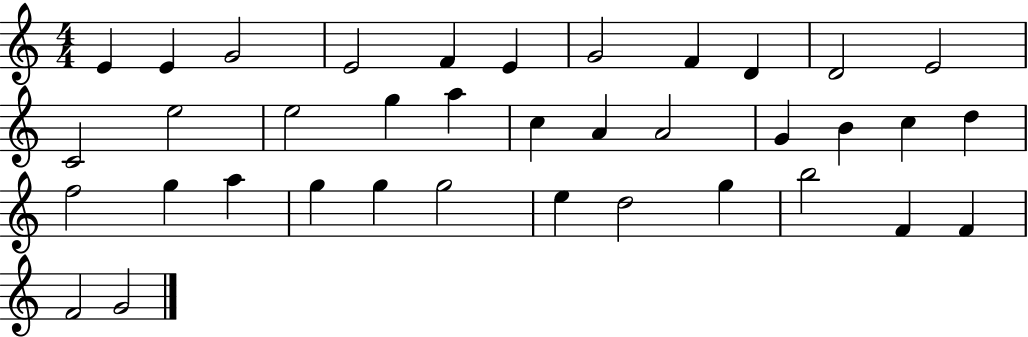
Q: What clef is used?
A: treble